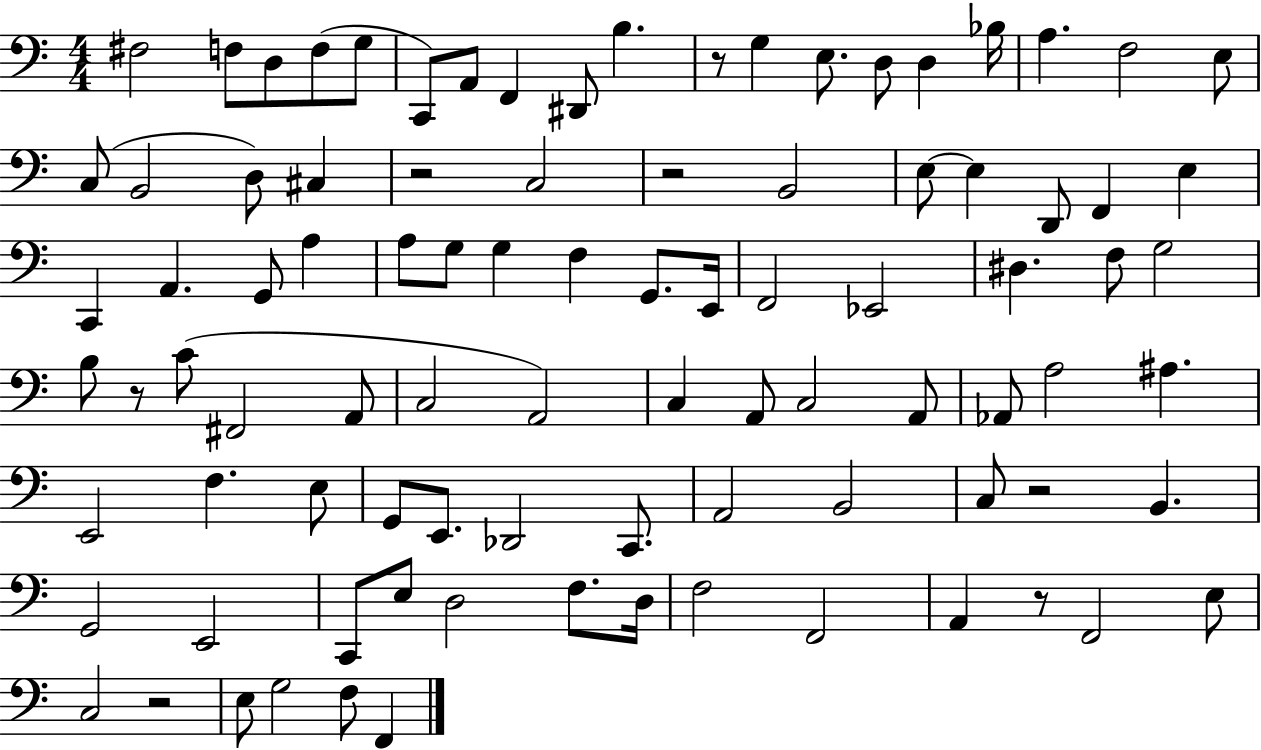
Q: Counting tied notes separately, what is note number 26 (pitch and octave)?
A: E3